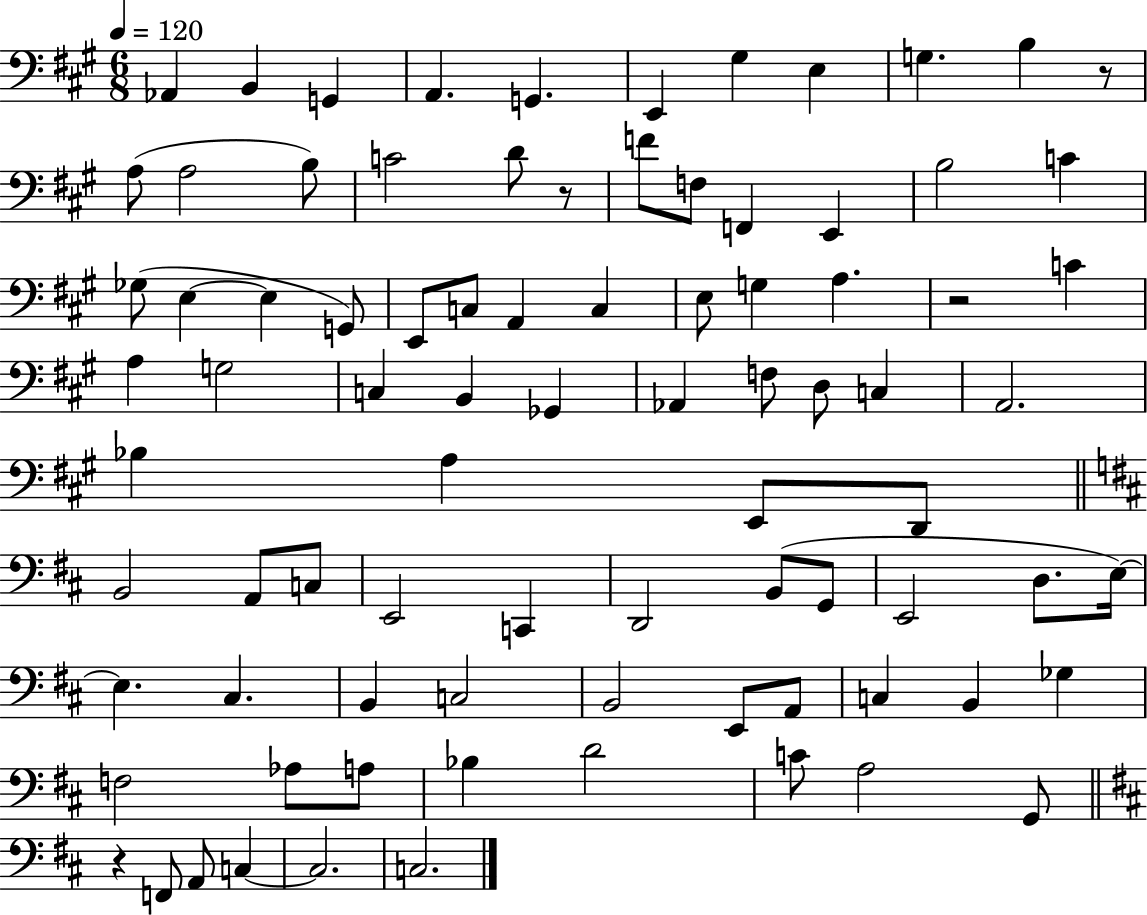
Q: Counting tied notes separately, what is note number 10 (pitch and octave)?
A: B3